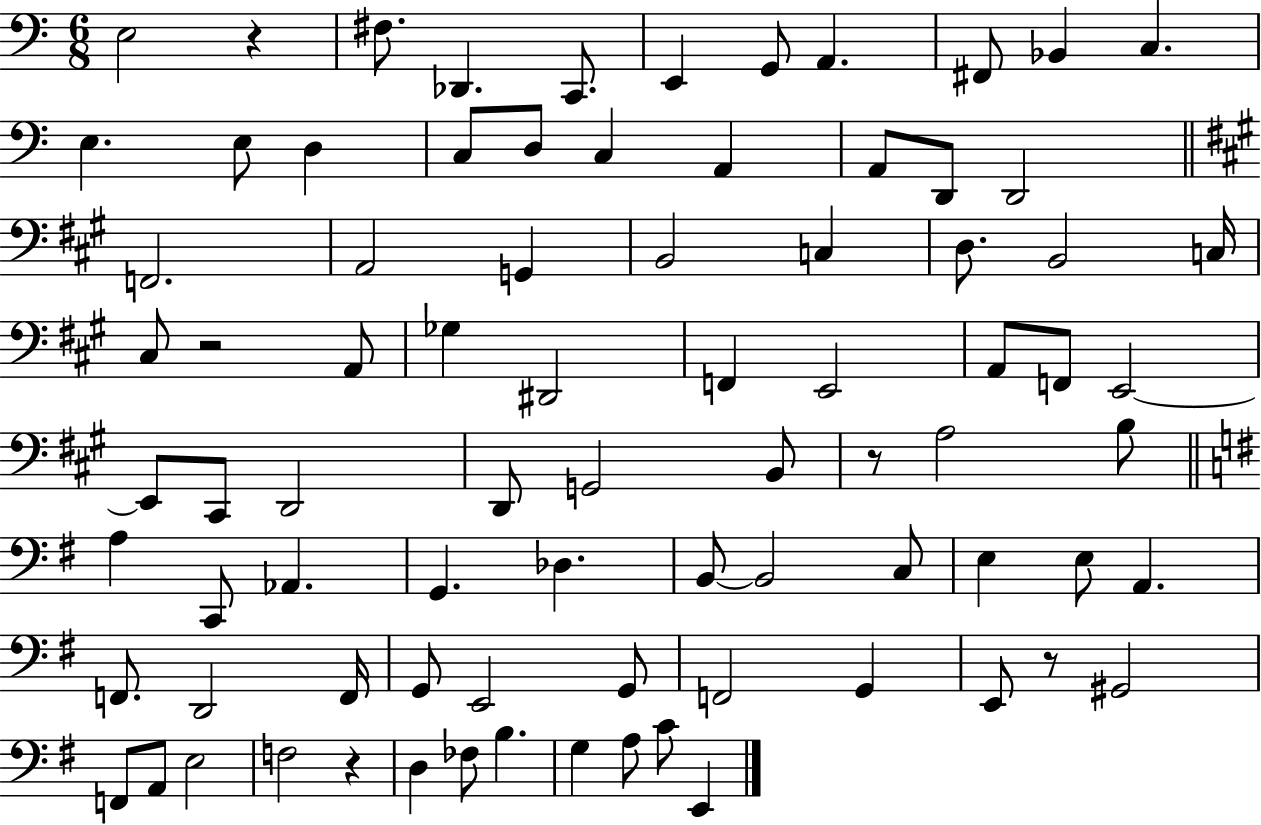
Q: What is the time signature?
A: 6/8